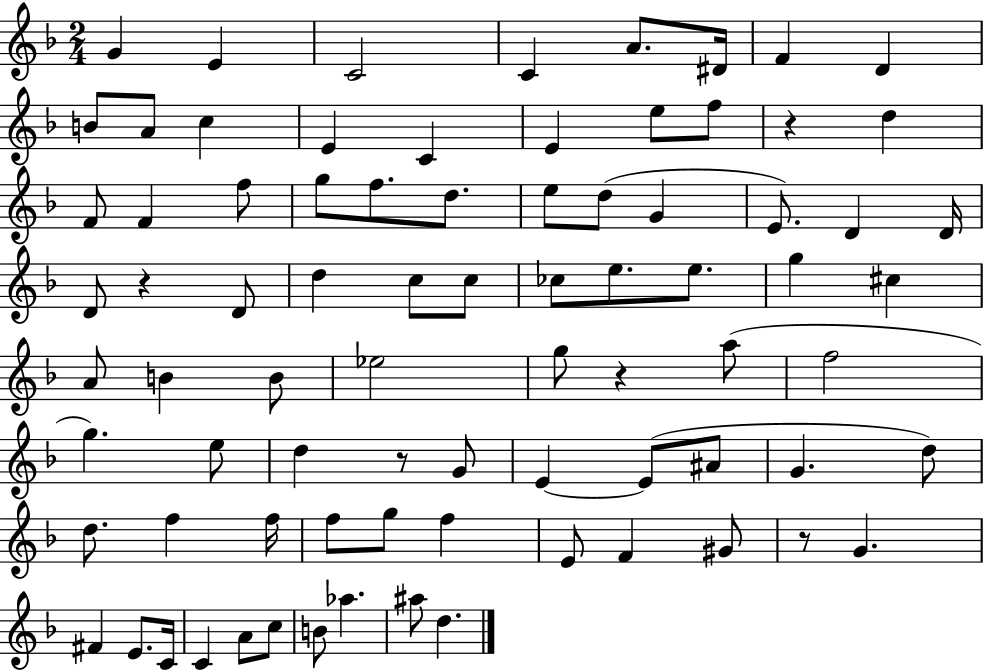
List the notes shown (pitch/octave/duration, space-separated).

G4/q E4/q C4/h C4/q A4/e. D#4/s F4/q D4/q B4/e A4/e C5/q E4/q C4/q E4/q E5/e F5/e R/q D5/q F4/e F4/q F5/e G5/e F5/e. D5/e. E5/e D5/e G4/q E4/e. D4/q D4/s D4/e R/q D4/e D5/q C5/e C5/e Cb5/e E5/e. E5/e. G5/q C#5/q A4/e B4/q B4/e Eb5/h G5/e R/q A5/e F5/h G5/q. E5/e D5/q R/e G4/e E4/q E4/e A#4/e G4/q. D5/e D5/e. F5/q F5/s F5/e G5/e F5/q E4/e F4/q G#4/e R/e G4/q. F#4/q E4/e. C4/s C4/q A4/e C5/e B4/e Ab5/q. A#5/e D5/q.